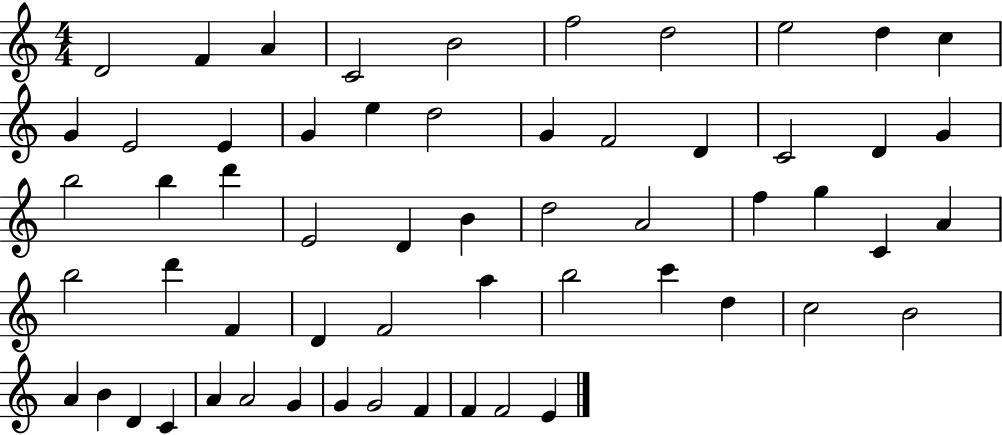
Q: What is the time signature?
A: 4/4